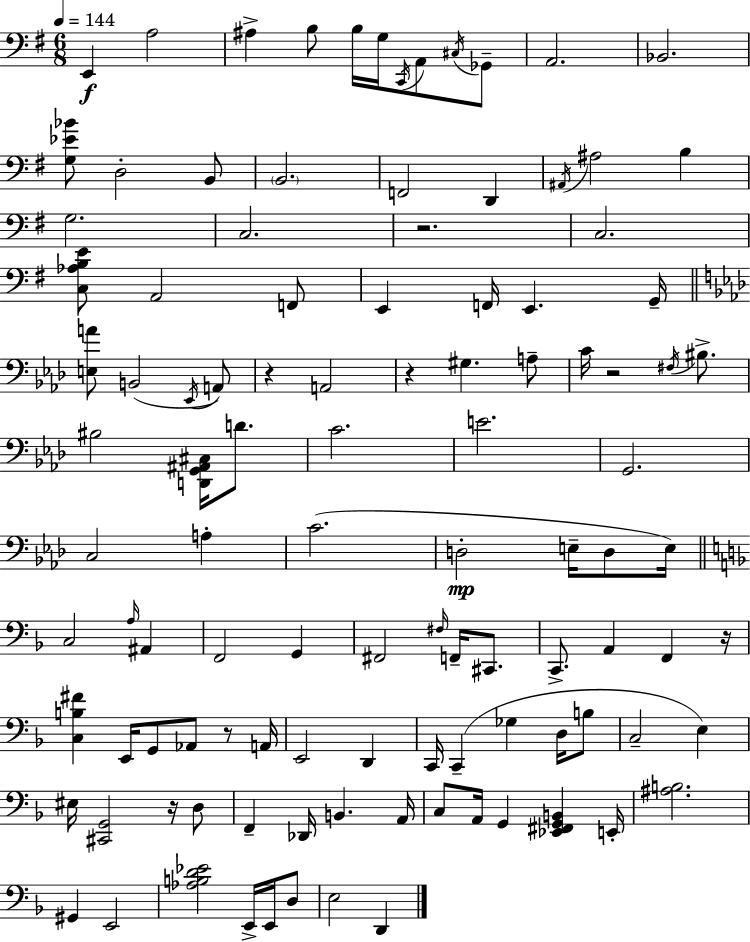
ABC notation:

X:1
T:
M:6/8
L:1/8
Q:1/4=144
K:G clef=bass
!f!E,,2 A,4 | !accent!^A,2 B, B,/2 G,/2 {/C,,/2} =A,, {/^C,/2} !tenuto!_G,, | A,,6 | _B,,6 |
[G,_E_B] .D,4 =B,, | B,,6 | =F,,4 D,,2 | {/^A,,/2} ^A,4 B,2 |
G,6 | C,6 | z6 | C,6 |
[C,_A,B,E] =A,,4 =F,, | E,,2 =F,,/2 E,,3 !tenuto!G,,/2 ||
K:Ab clef=bass
[=E,=A] (=B,,4 {/_E,,/2} =A,,) | z2 =A,,4 | z2 ^G,3 !tenuto!=A, | C/2 z4 {/^F,/2} !accent!^B,3/2 |
^B,4 [=D,,G,,^A,,^C,]/2 =D3/2 | C6 | =E6 | G,,6 |
C,4 .=A,2 | (C6 | !mp!.=D,4 !tenuto!=E,/2 =D, =E,/2) ||
K:Dm clef=bass
C,4 {A,/2} ^A,,2 | F,,4 G,,2 | ^F,,4 {^F,/2} !tenuto!=F,,/2 ^C,,3/2 | !accent!C,,3/2 A,,2 F,,2 z/2 |
[C,=B,^F]2 E,,/2 G,, _A,, z =A,,/2 | E,,4 D,,2 | C,,/2 (!tenuto!C,,2 _G,2 D,/2 =B, | !tenuto!C,4 E,2) |
^E,/2 [^C,,G,,]4 z/2 D, | !tenuto!F,,2 _D,,/2 =B,,3 A,,/2 | C, A,,/2 G,,2 [_E,,^F,,G,,=B,,]2 .=E,,/2 | [^A,=B,]6 |
^G,,2 E,,4 | [_A,=B,D_E]4 !accent!=E,,/2 =E,,/2 D, | E,4 D,,2 |]